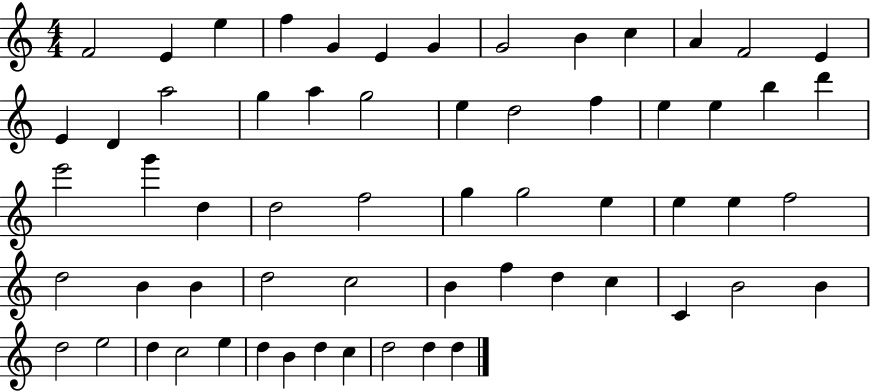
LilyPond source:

{
  \clef treble
  \numericTimeSignature
  \time 4/4
  \key c \major
  f'2 e'4 e''4 | f''4 g'4 e'4 g'4 | g'2 b'4 c''4 | a'4 f'2 e'4 | \break e'4 d'4 a''2 | g''4 a''4 g''2 | e''4 d''2 f''4 | e''4 e''4 b''4 d'''4 | \break e'''2 g'''4 d''4 | d''2 f''2 | g''4 g''2 e''4 | e''4 e''4 f''2 | \break d''2 b'4 b'4 | d''2 c''2 | b'4 f''4 d''4 c''4 | c'4 b'2 b'4 | \break d''2 e''2 | d''4 c''2 e''4 | d''4 b'4 d''4 c''4 | d''2 d''4 d''4 | \break \bar "|."
}